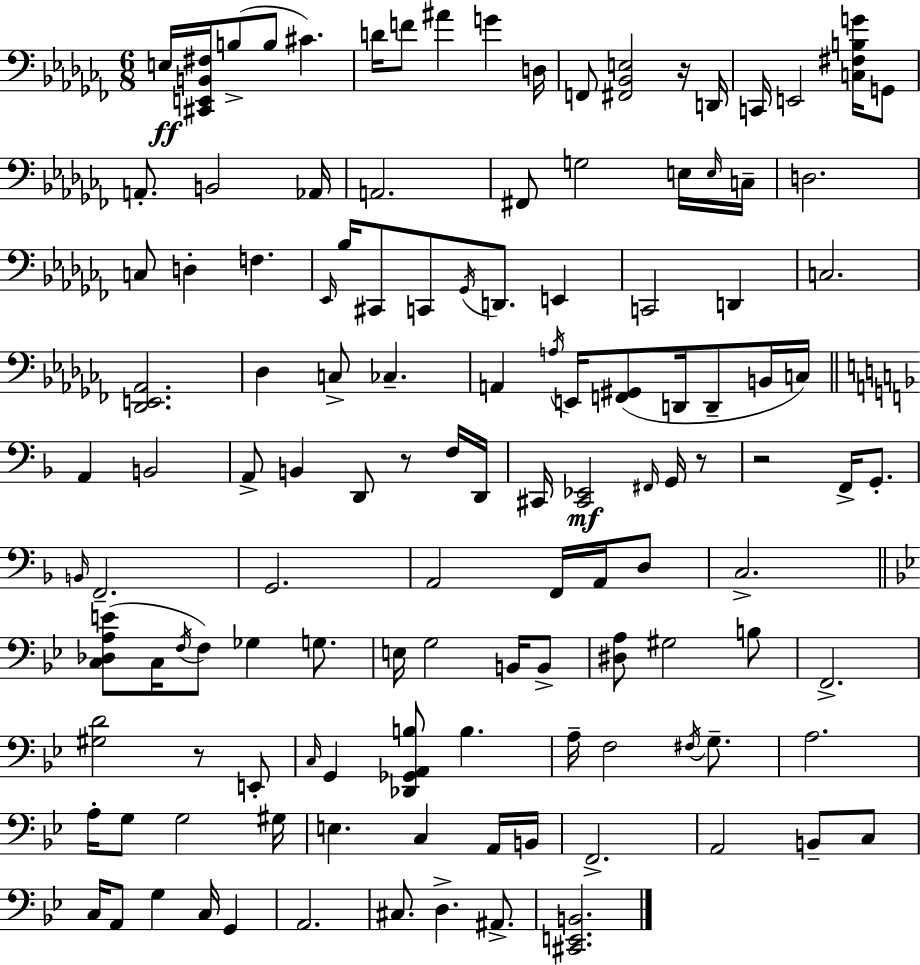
{
  \clef bass
  \numericTimeSignature
  \time 6/8
  \key aes \minor
  e16\ff <cis, e, b, fis>16 b8->( b8 cis'4.) | d'16 f'8 ais'4 g'4 d16 | f,8 <fis, bes, e>2 r16 d,16 | c,16 e,2 <c fis b g'>16 g,8 | \break a,8.-. b,2 aes,16 | a,2. | fis,8 g2 e16 \grace { e16 } c16-- | d2. | \break c8 d4-. f4. | \grace { ees,16 } bes16 cis,8 c,8 \acciaccatura { ges,16 } d,8. e,4 | c,2 d,4 | c2. | \break <des, e, aes,>2. | des4 c8-> ces4.-- | a,4 \acciaccatura { a16 } e,16 <f, gis,>8( d,16 d,8-- b,16 c16) | \bar "||" \break \key f \major a,4 b,2 | a,8-> b,4 d,8 r8 f16 d,16 | cis,16 <cis, ees,>2\mf \grace { fis,16 } g,16 r8 | r2 f,16-> g,8.-. | \break \grace { b,16 } f,2.-- | g,2. | a,2 f,16 a,16 d8 | c2.-> | \break \bar "||" \break \key g \minor <c des a e'>8( c16 \acciaccatura { f16 }) f8 ges4 g8. | e16 g2 b,16 b,8-> | <dis a>8 gis2 b8 | f,2.-> | \break <gis d'>2 r8 e,8-. | \grace { c16 } g,4 <des, ges, a, b>8 b4. | a16-- f2 \acciaccatura { fis16 } g8.-- | a2. | \break a16-. g8 g2 gis16 | e4. c4 a,16 b,16 | f,2.-> | a,2 b,8-- c8 | \break c16 a,8 g4 c16 g,4 | a,2. | cis8. d4.-> ais,8.-> | <cis, e, b,>2. | \break \bar "|."
}